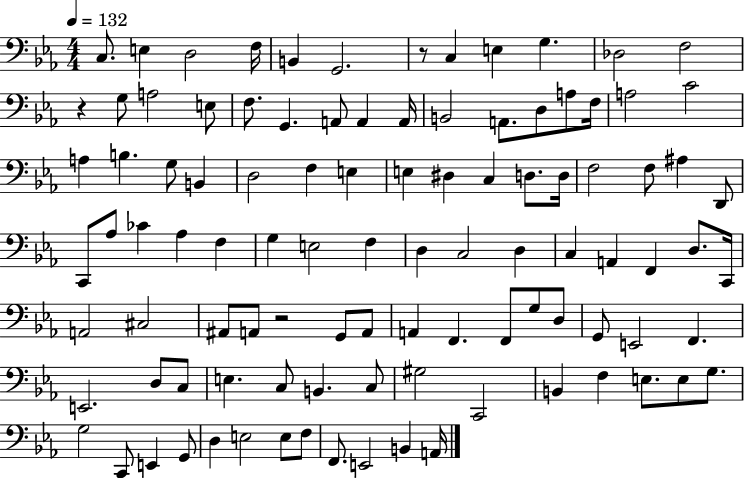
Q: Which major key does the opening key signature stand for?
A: Eb major